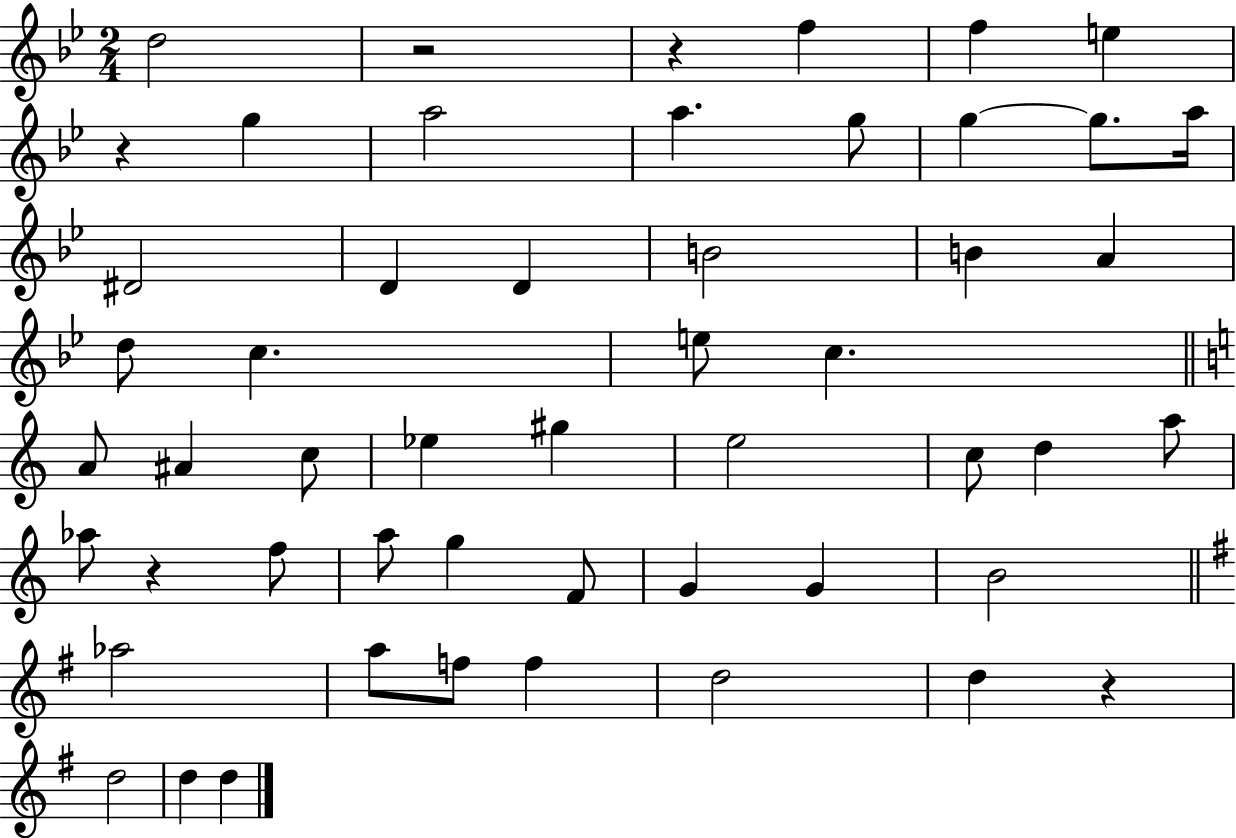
D5/h R/h R/q F5/q F5/q E5/q R/q G5/q A5/h A5/q. G5/e G5/q G5/e. A5/s D#4/h D4/q D4/q B4/h B4/q A4/q D5/e C5/q. E5/e C5/q. A4/e A#4/q C5/e Eb5/q G#5/q E5/h C5/e D5/q A5/e Ab5/e R/q F5/e A5/e G5/q F4/e G4/q G4/q B4/h Ab5/h A5/e F5/e F5/q D5/h D5/q R/q D5/h D5/q D5/q